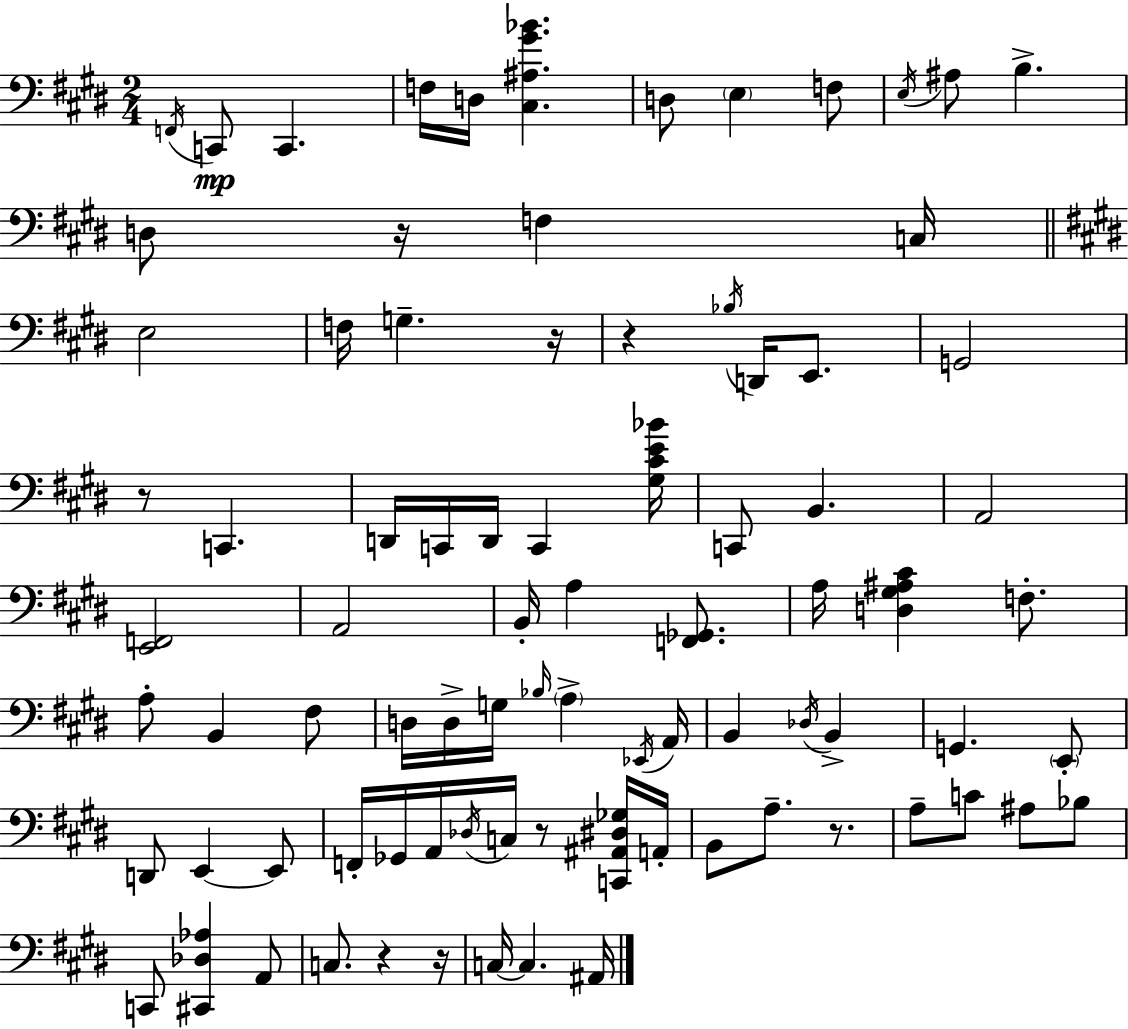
{
  \clef bass
  \numericTimeSignature
  \time 2/4
  \key e \major
  \acciaccatura { f,16 }\mp c,8 c,4. | f16 d16 <cis ais gis' bes'>4. | d8 \parenthesize e4 f8 | \acciaccatura { e16 } ais8 b4.-> | \break d8 r16 f4 c16 | \bar "||" \break \key e \major e2 | f16 g4.-- r16 | r4 \acciaccatura { bes16 } d,16 e,8. | g,2 | \break r8 c,4. | d,16 c,16 d,16 c,4 <gis cis' e' bes'>16 | c,8 b,4. | a,2 | \break <e, f,>2 | a,2 | b,16-. a4 <f, ges,>8. | a16 <d gis ais cis'>4 f8.-. | \break a8-. b,4 fis8 | d16 d16-> g16 \grace { bes16 } \parenthesize a4-> \acciaccatura { ees,16 } a,16 | b,4 \acciaccatura { des16 } b,4-> | g,4. \parenthesize e,8-. | \break d,8 e,4~ e,8 | f,16-. ges,16 a,16 \acciaccatura { des16 } c16 r8 <c, ais, dis ges>16 a,16-. | b,8 a8.-- r8. | a8-- c'8 ais8 bes8 | \break c,8 <cis, des aes>4 a,8 | c8. r4 r16 | c16~ c4. ais,16 | \bar "|."
}